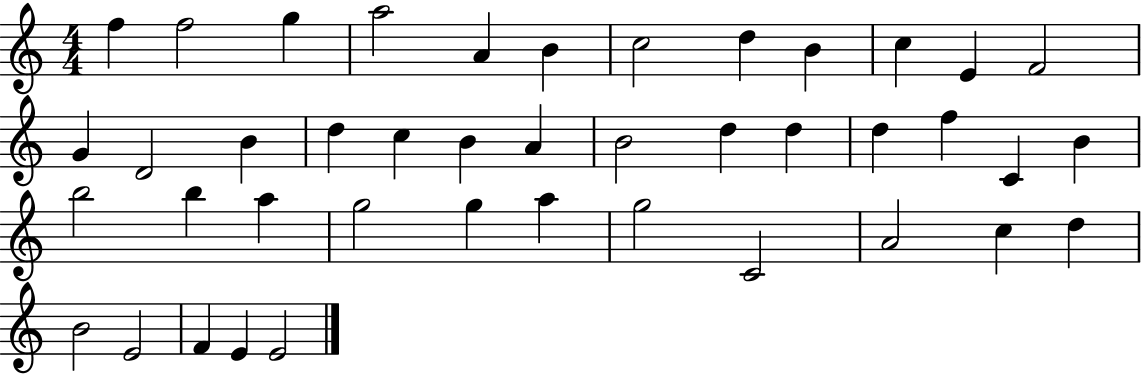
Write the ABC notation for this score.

X:1
T:
M:4/4
L:1/8
K:C
f2 f4 g2 | a4 A2 B2 | c4 d2 B2 | c2 E2 F4 |
G2 D4 B2 | d2 c2 B2 A2 | B4 d2 d2 | d2 f2 C2 B2 |
b4 b2 a2 | g4 g2 a2 | g4 C4 | A4 c2 d2 |
B4 E4 | F2 E2 E4 |]